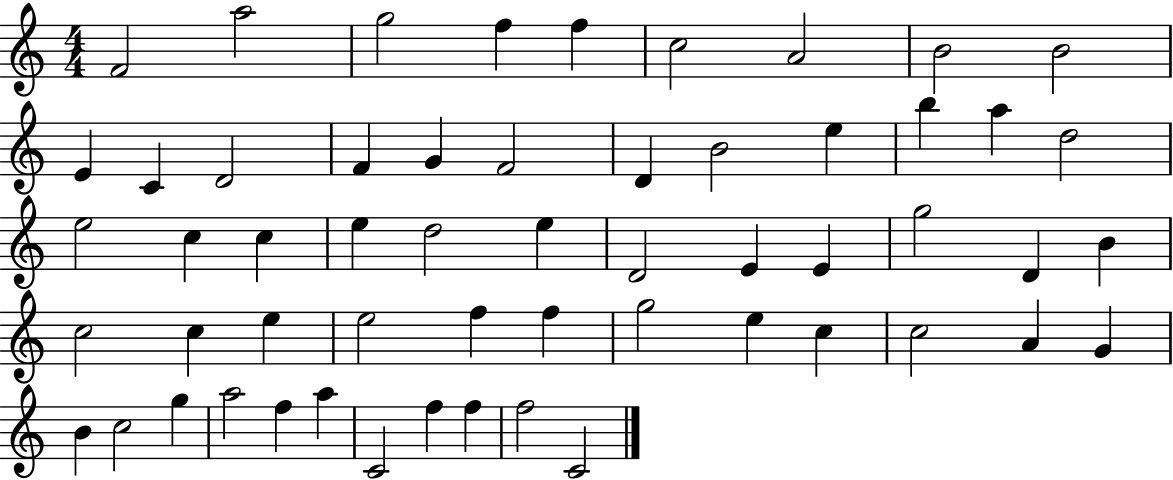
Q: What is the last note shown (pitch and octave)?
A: C4